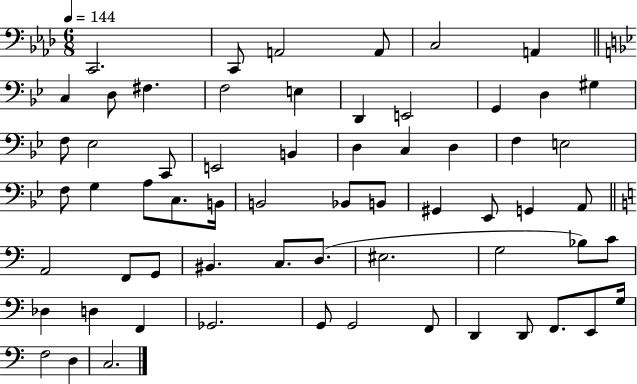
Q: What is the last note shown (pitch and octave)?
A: C3